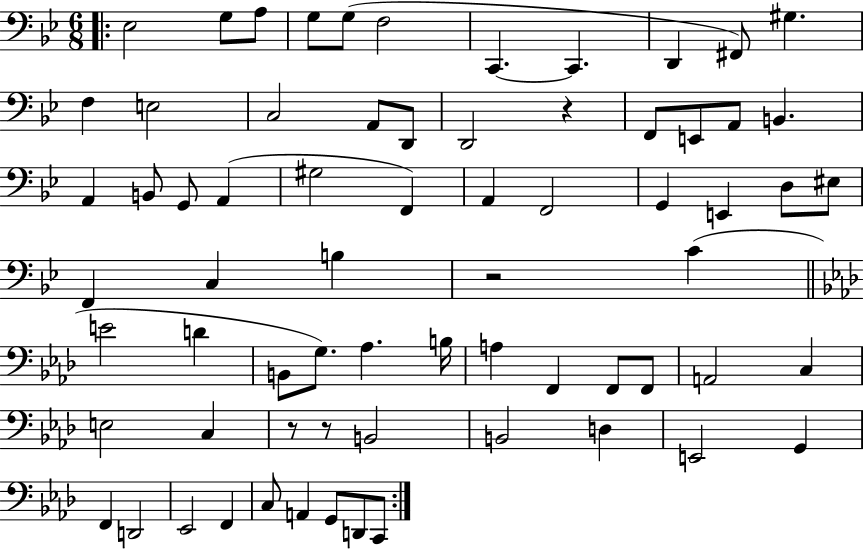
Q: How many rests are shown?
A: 4